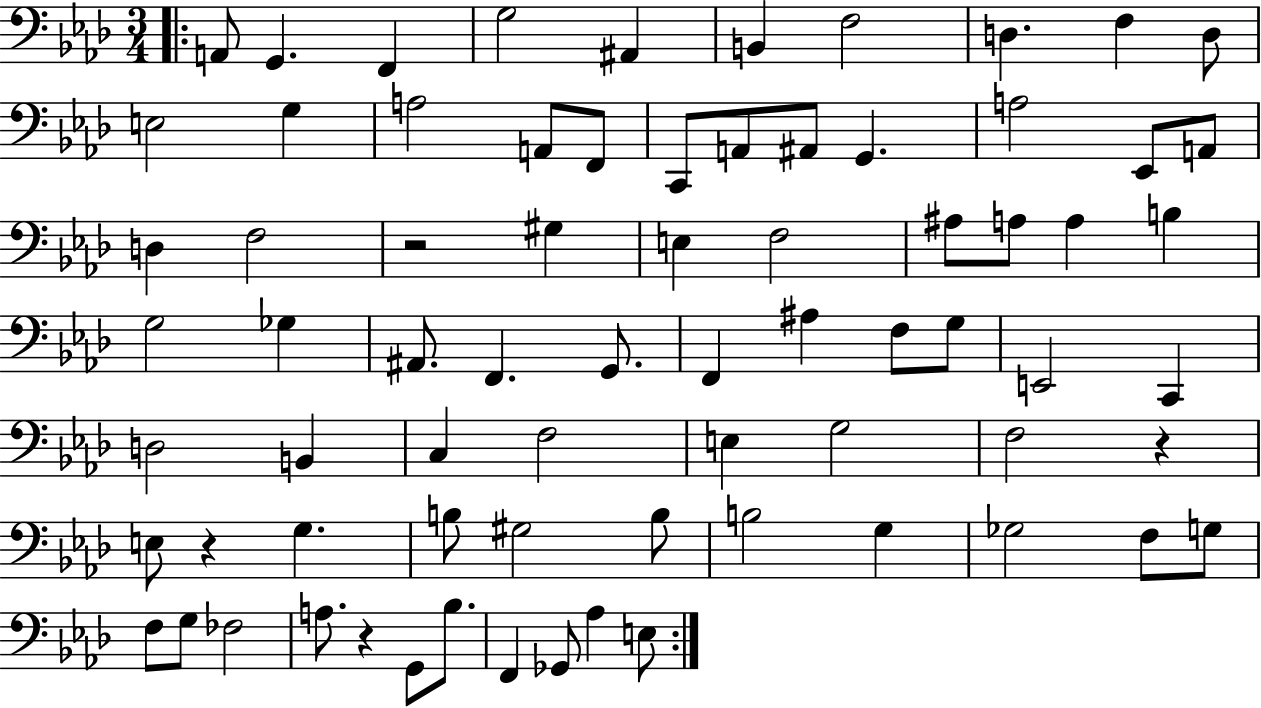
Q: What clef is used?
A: bass